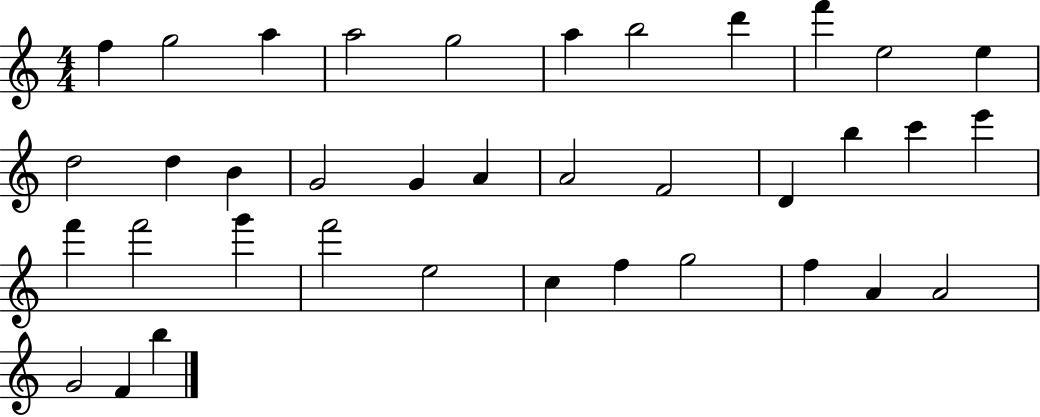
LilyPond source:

{
  \clef treble
  \numericTimeSignature
  \time 4/4
  \key c \major
  f''4 g''2 a''4 | a''2 g''2 | a''4 b''2 d'''4 | f'''4 e''2 e''4 | \break d''2 d''4 b'4 | g'2 g'4 a'4 | a'2 f'2 | d'4 b''4 c'''4 e'''4 | \break f'''4 f'''2 g'''4 | f'''2 e''2 | c''4 f''4 g''2 | f''4 a'4 a'2 | \break g'2 f'4 b''4 | \bar "|."
}